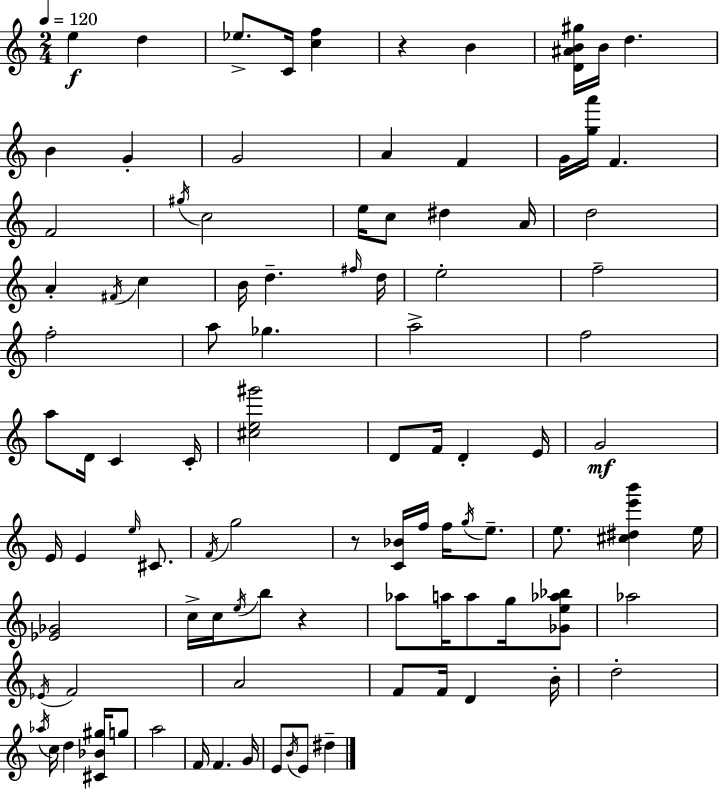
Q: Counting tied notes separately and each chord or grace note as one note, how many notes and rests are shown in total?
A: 98